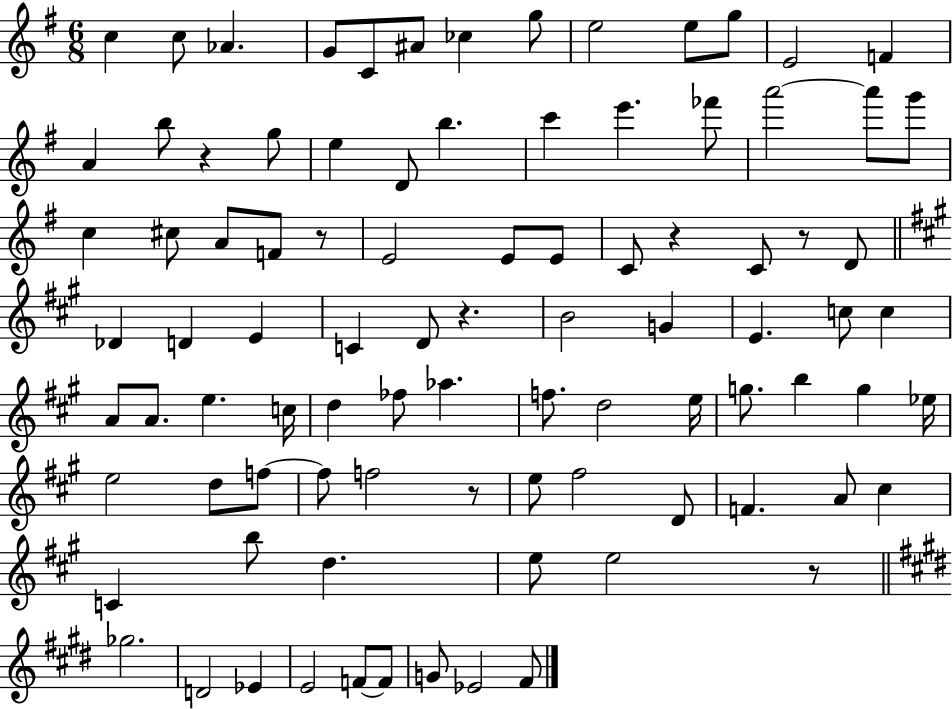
C5/q C5/e Ab4/q. G4/e C4/e A#4/e Cb5/q G5/e E5/h E5/e G5/e E4/h F4/q A4/q B5/e R/q G5/e E5/q D4/e B5/q. C6/q E6/q. Fb6/e A6/h A6/e G6/e C5/q C#5/e A4/e F4/e R/e E4/h E4/e E4/e C4/e R/q C4/e R/e D4/e Db4/q D4/q E4/q C4/q D4/e R/q. B4/h G4/q E4/q. C5/e C5/q A4/e A4/e. E5/q. C5/s D5/q Fb5/e Ab5/q. F5/e. D5/h E5/s G5/e. B5/q G5/q Eb5/s E5/h D5/e F5/e F5/e F5/h R/e E5/e F#5/h D4/e F4/q. A4/e C#5/q C4/q B5/e D5/q. E5/e E5/h R/e Gb5/h. D4/h Eb4/q E4/h F4/e F4/e G4/e Eb4/h F#4/e